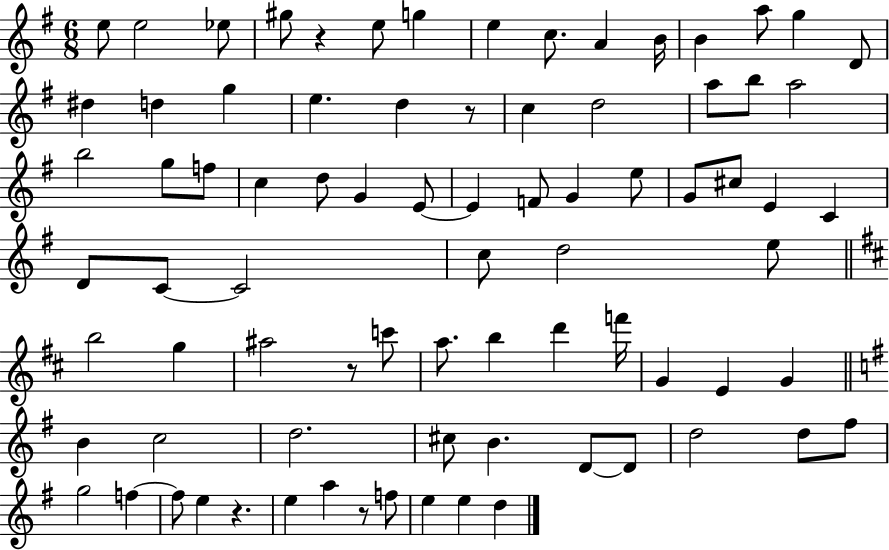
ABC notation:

X:1
T:
M:6/8
L:1/8
K:G
e e4 _e | ^g z2 e =g2 | e2 c3/2 A2 B/2 | B2 a g2 D |
^d2 =d2 g2 | e3 d2 z | c2 d4 | a b a4 |
b4 g =f | c2 d G2 E- | E2 =F G2 e | G ^c E2 =C2 |
D C- C4 | c d4 e ||
K:Bm
b4 g2 | ^a4 z =c' | a3/2 b2 d'2 =f'/2 | G2 E2 G2 ||
K:G
B2 c4 | d6 | ^c B3 D- D | d4 d f |
g4 =f2- | =f e2 z3 | e2 a2 z =f | e2 e2 d2 |]